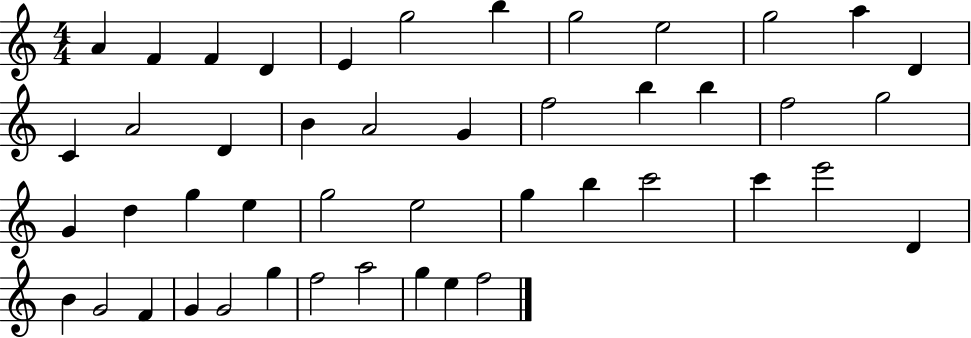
{
  \clef treble
  \numericTimeSignature
  \time 4/4
  \key c \major
  a'4 f'4 f'4 d'4 | e'4 g''2 b''4 | g''2 e''2 | g''2 a''4 d'4 | \break c'4 a'2 d'4 | b'4 a'2 g'4 | f''2 b''4 b''4 | f''2 g''2 | \break g'4 d''4 g''4 e''4 | g''2 e''2 | g''4 b''4 c'''2 | c'''4 e'''2 d'4 | \break b'4 g'2 f'4 | g'4 g'2 g''4 | f''2 a''2 | g''4 e''4 f''2 | \break \bar "|."
}